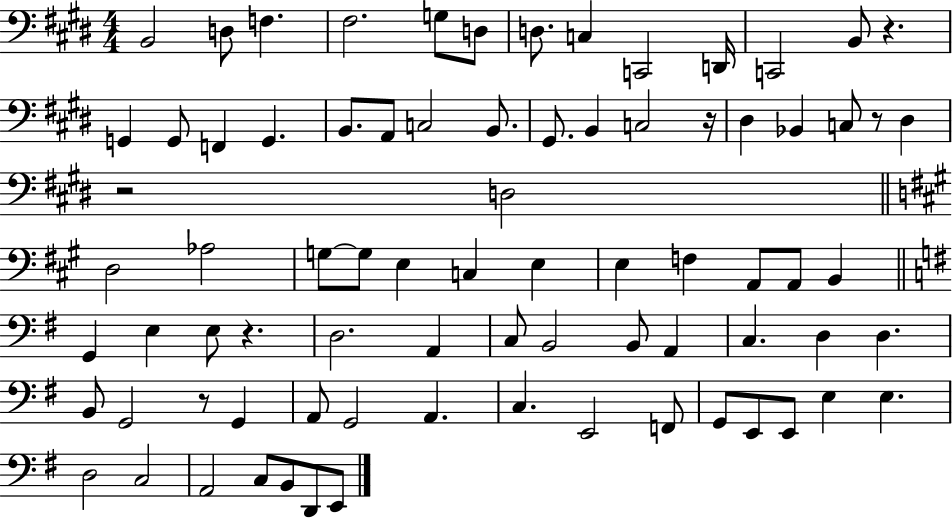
{
  \clef bass
  \numericTimeSignature
  \time 4/4
  \key e \major
  b,2 d8 f4. | fis2. g8 d8 | d8. c4 c,2 d,16 | c,2 b,8 r4. | \break g,4 g,8 f,4 g,4. | b,8. a,8 c2 b,8. | gis,8. b,4 c2 r16 | dis4 bes,4 c8 r8 dis4 | \break r2 d2 | \bar "||" \break \key a \major d2 aes2 | g8~ g8 e4 c4 e4 | e4 f4 a,8 a,8 b,4 | \bar "||" \break \key e \minor g,4 e4 e8 r4. | d2. a,4 | c8 b,2 b,8 a,4 | c4. d4 d4. | \break b,8 g,2 r8 g,4 | a,8 g,2 a,4. | c4. e,2 f,8 | g,8 e,8 e,8 e4 e4. | \break d2 c2 | a,2 c8 b,8 d,8 e,8 | \bar "|."
}